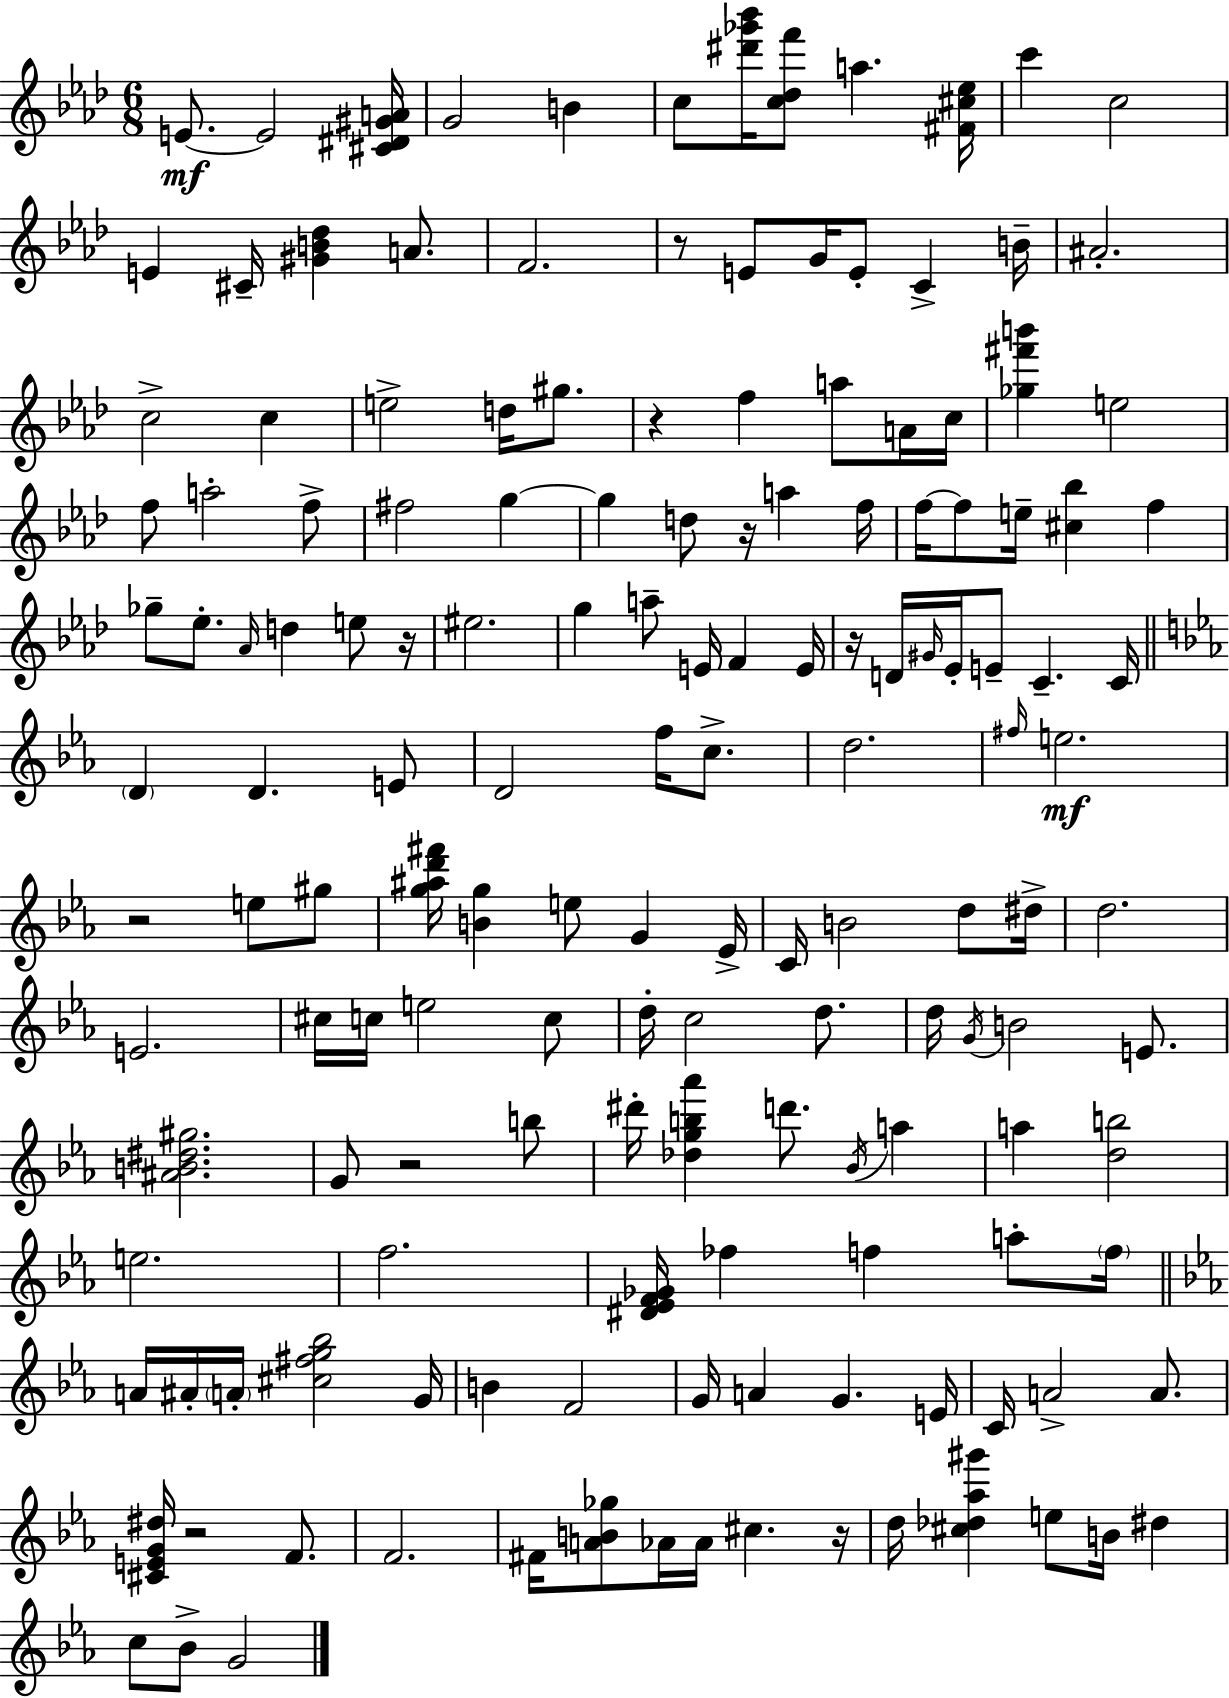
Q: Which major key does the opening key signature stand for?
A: Ab major